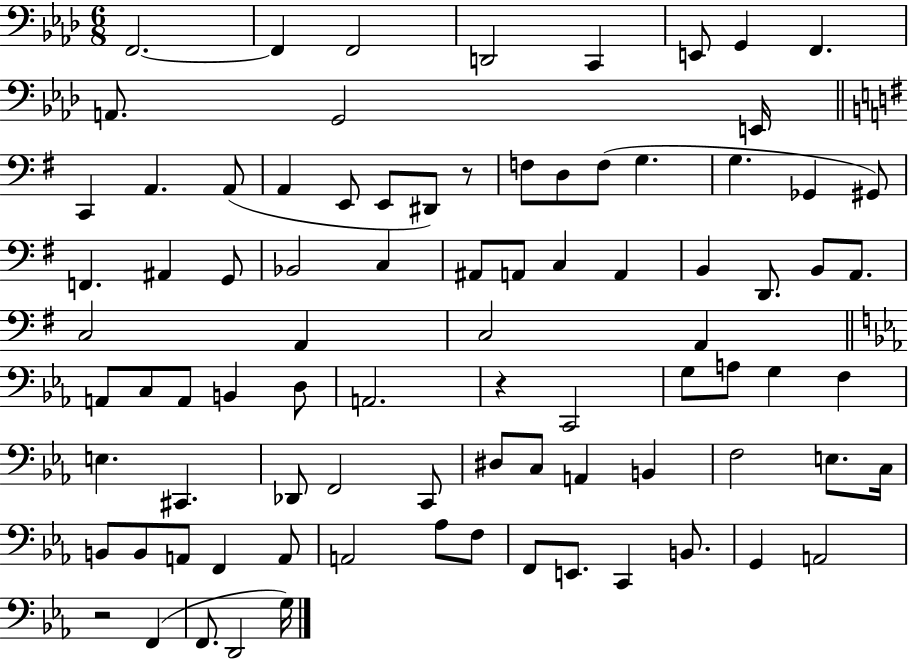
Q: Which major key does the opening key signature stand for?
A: Ab major